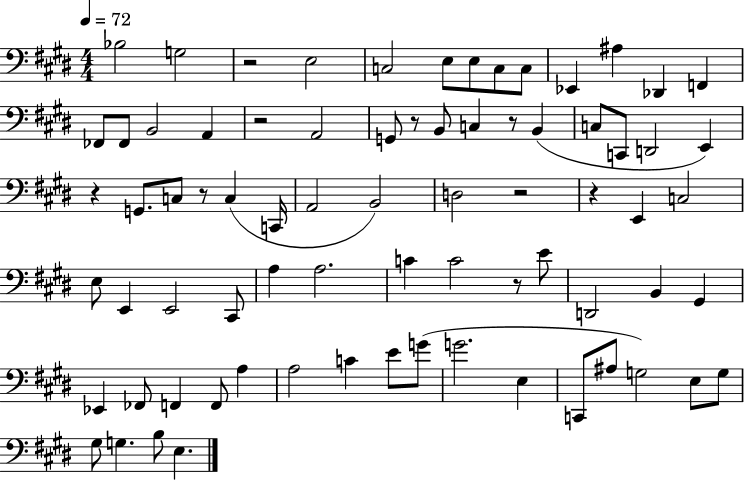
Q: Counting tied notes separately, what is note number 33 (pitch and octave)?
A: E2